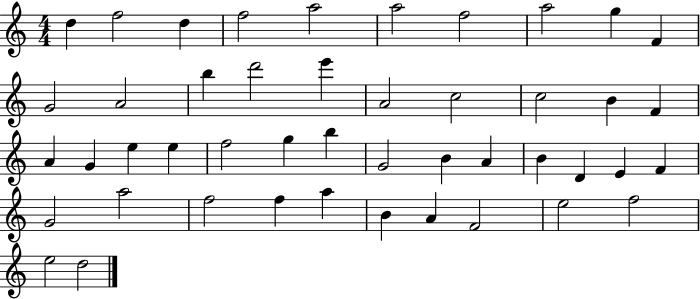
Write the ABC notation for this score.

X:1
T:
M:4/4
L:1/8
K:C
d2 f4 d2 | f4 a4 | a4 f4 | a4 g2 F2 |
G4 A4 | b2 d'4 e'2 | A4 c4 | c4 B2 F2 |
A2 G2 e2 e2 | f4 g2 b2 | G4 B2 A2 | B2 D2 E2 F2 |
G4 a4 | f4 f2 a2 | B2 A2 F4 | e4 f4 |
e4 d4 |]